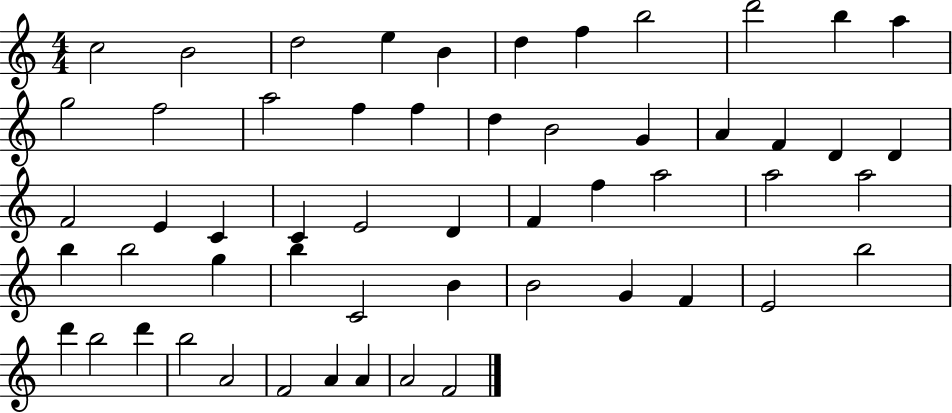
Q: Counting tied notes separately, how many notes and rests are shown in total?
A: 55